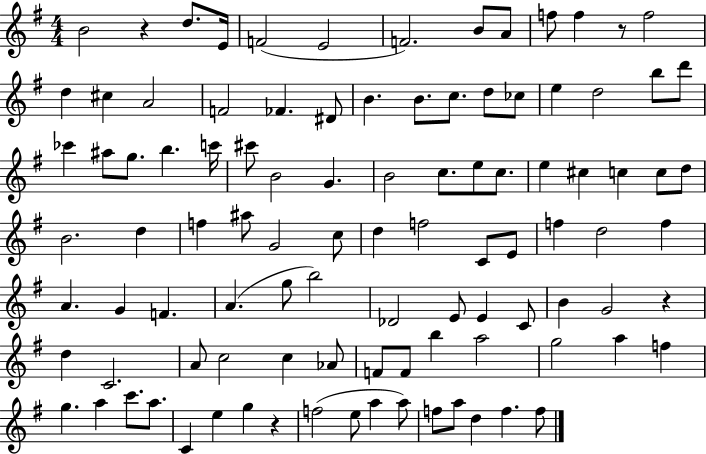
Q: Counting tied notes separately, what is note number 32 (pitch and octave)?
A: C#6